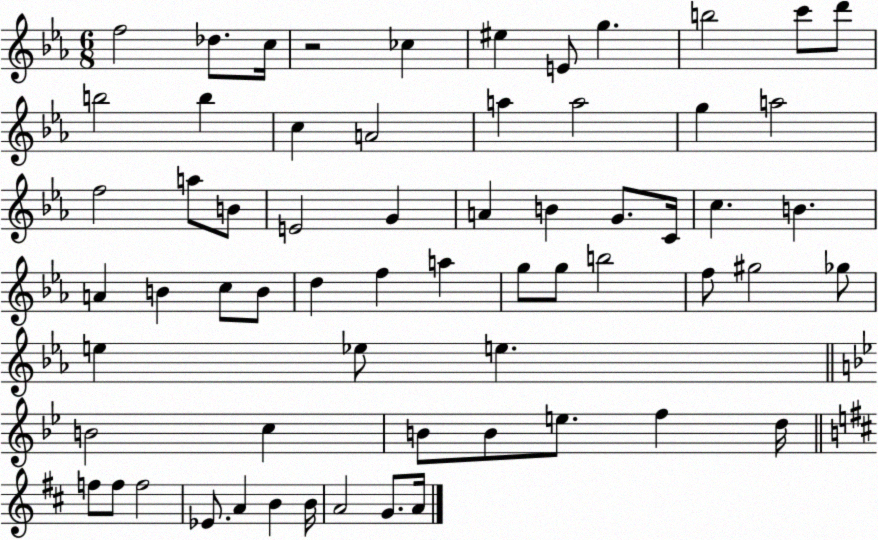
X:1
T:
M:6/8
L:1/8
K:Eb
f4 _d3/2 c/2 | z4 _c2 | ^e2 =E g3 | =b4 c' d' |
=b4 =b2 | c2 =A4 | =a2 =a4 | g2 =a4 |
f4 =a =B | =E4 G2 | =A2 =B2 G3/2 C/2 | c3 =B3 |
=A2 =B2 c =B | d2 f2 =a2 | g g =b4 | f ^g4 _g |
=e2 _e =e3 ||
K:Bb
=B4 c2 | =B =B =e3/2 f2 d/2 ||
K:Bm
=f =f =f4 | _E3/2 A2 B2 B/2 | A4 G3/2 A/2 |]